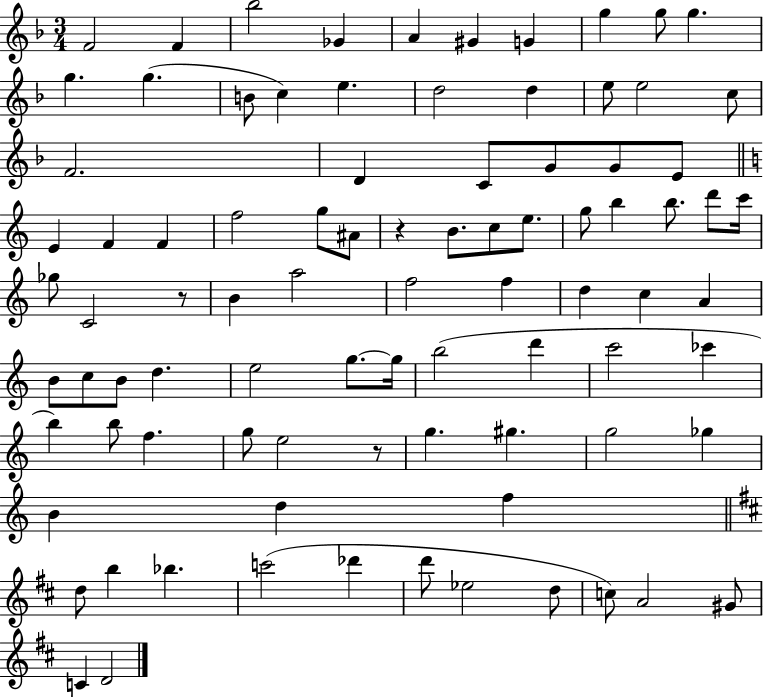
{
  \clef treble
  \numericTimeSignature
  \time 3/4
  \key f \major
  f'2 f'4 | bes''2 ges'4 | a'4 gis'4 g'4 | g''4 g''8 g''4. | \break g''4. g''4.( | b'8 c''4) e''4. | d''2 d''4 | e''8 e''2 c''8 | \break f'2. | d'4 c'8 g'8 g'8 e'8 | \bar "||" \break \key c \major e'4 f'4 f'4 | f''2 g''8 ais'8 | r4 b'8. c''8 e''8. | g''8 b''4 b''8. d'''8 c'''16 | \break ges''8 c'2 r8 | b'4 a''2 | f''2 f''4 | d''4 c''4 a'4 | \break b'8 c''8 b'8 d''4. | e''2 g''8.~ g''16 | b''2( d'''4 | c'''2 ces'''4 | \break b''4) b''8 f''4. | g''8 e''2 r8 | g''4. gis''4. | g''2 ges''4 | \break b'4 d''4 f''4 | \bar "||" \break \key d \major d''8 b''4 bes''4. | c'''2( des'''4 | d'''8 ees''2 d''8 | c''8) a'2 gis'8 | \break c'4 d'2 | \bar "|."
}